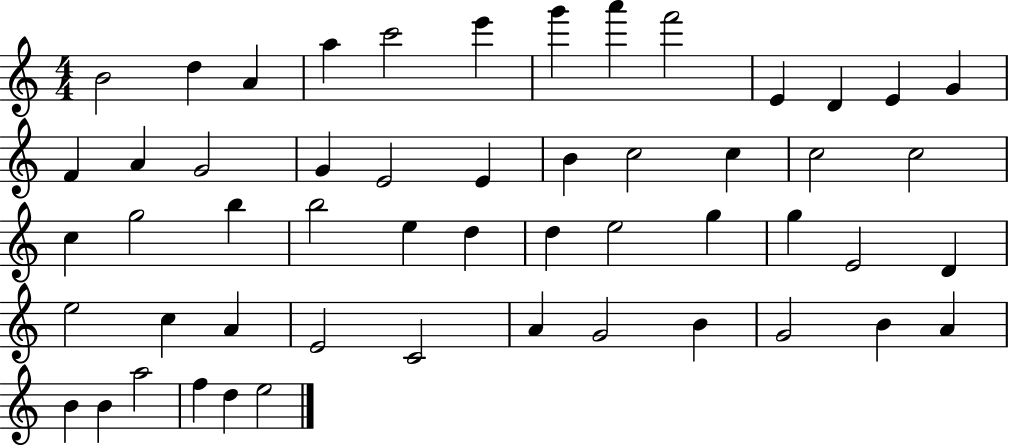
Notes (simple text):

B4/h D5/q A4/q A5/q C6/h E6/q G6/q A6/q F6/h E4/q D4/q E4/q G4/q F4/q A4/q G4/h G4/q E4/h E4/q B4/q C5/h C5/q C5/h C5/h C5/q G5/h B5/q B5/h E5/q D5/q D5/q E5/h G5/q G5/q E4/h D4/q E5/h C5/q A4/q E4/h C4/h A4/q G4/h B4/q G4/h B4/q A4/q B4/q B4/q A5/h F5/q D5/q E5/h